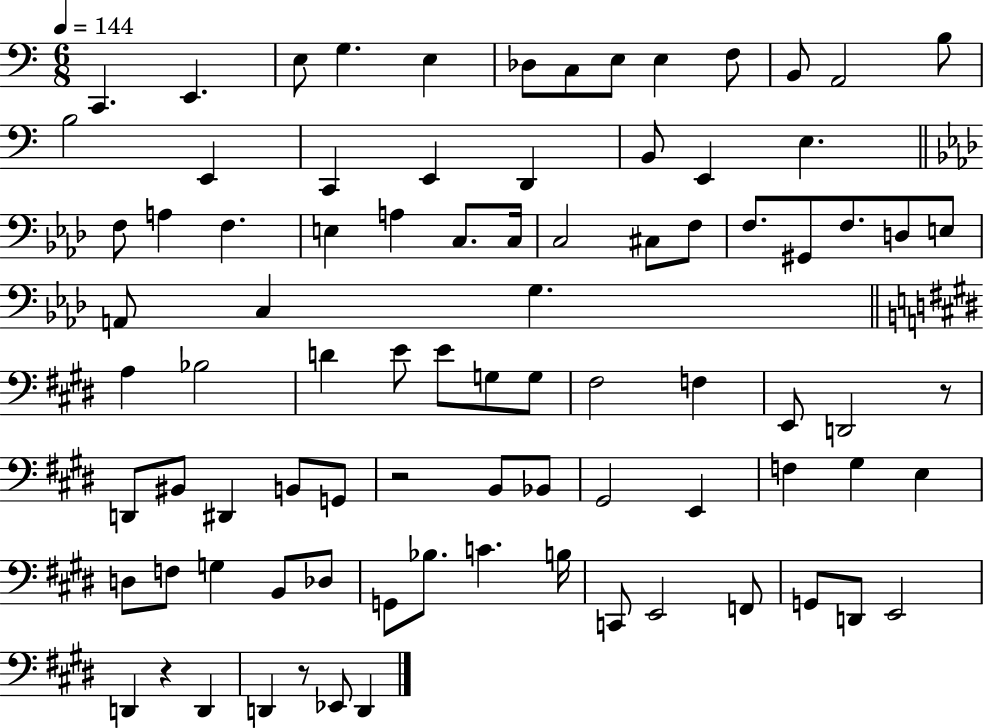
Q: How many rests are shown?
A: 4